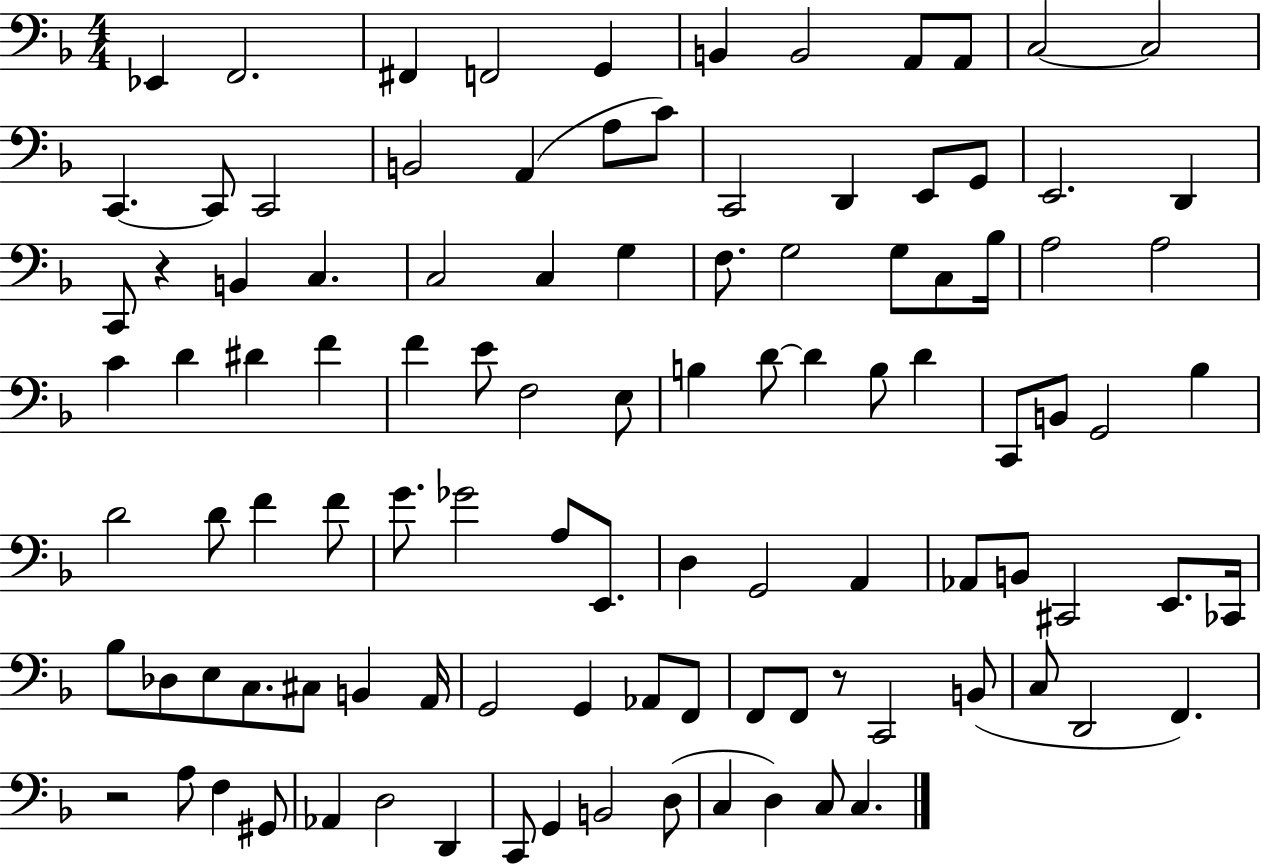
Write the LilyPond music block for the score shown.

{
  \clef bass
  \numericTimeSignature
  \time 4/4
  \key f \major
  ees,4 f,2. | fis,4 f,2 g,4 | b,4 b,2 a,8 a,8 | c2~ c2 | \break c,4.~ c,8 c,2 | b,2 a,4( a8 c'8) | c,2 d,4 e,8 g,8 | e,2. d,4 | \break c,8 r4 b,4 c4. | c2 c4 g4 | f8. g2 g8 c8 bes16 | a2 a2 | \break c'4 d'4 dis'4 f'4 | f'4 e'8 f2 e8 | b4 d'8~ d'4 b8 d'4 | c,8 b,8 g,2 bes4 | \break d'2 d'8 f'4 f'8 | g'8. ges'2 a8 e,8. | d4 g,2 a,4 | aes,8 b,8 cis,2 e,8. ces,16 | \break bes8 des8 e8 c8. cis8 b,4 a,16 | g,2 g,4 aes,8 f,8 | f,8 f,8 r8 c,2 b,8( | c8 d,2 f,4.) | \break r2 a8 f4 gis,8 | aes,4 d2 d,4 | c,8 g,4 b,2 d8( | c4 d4) c8 c4. | \break \bar "|."
}